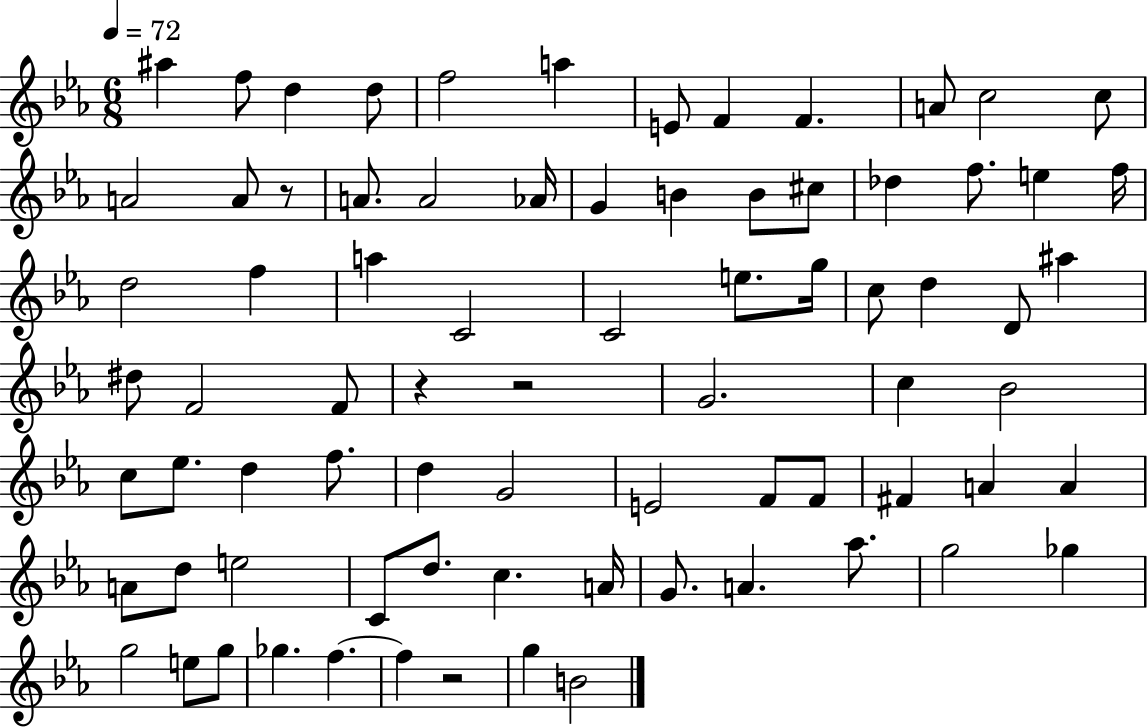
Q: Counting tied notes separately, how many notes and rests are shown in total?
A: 78